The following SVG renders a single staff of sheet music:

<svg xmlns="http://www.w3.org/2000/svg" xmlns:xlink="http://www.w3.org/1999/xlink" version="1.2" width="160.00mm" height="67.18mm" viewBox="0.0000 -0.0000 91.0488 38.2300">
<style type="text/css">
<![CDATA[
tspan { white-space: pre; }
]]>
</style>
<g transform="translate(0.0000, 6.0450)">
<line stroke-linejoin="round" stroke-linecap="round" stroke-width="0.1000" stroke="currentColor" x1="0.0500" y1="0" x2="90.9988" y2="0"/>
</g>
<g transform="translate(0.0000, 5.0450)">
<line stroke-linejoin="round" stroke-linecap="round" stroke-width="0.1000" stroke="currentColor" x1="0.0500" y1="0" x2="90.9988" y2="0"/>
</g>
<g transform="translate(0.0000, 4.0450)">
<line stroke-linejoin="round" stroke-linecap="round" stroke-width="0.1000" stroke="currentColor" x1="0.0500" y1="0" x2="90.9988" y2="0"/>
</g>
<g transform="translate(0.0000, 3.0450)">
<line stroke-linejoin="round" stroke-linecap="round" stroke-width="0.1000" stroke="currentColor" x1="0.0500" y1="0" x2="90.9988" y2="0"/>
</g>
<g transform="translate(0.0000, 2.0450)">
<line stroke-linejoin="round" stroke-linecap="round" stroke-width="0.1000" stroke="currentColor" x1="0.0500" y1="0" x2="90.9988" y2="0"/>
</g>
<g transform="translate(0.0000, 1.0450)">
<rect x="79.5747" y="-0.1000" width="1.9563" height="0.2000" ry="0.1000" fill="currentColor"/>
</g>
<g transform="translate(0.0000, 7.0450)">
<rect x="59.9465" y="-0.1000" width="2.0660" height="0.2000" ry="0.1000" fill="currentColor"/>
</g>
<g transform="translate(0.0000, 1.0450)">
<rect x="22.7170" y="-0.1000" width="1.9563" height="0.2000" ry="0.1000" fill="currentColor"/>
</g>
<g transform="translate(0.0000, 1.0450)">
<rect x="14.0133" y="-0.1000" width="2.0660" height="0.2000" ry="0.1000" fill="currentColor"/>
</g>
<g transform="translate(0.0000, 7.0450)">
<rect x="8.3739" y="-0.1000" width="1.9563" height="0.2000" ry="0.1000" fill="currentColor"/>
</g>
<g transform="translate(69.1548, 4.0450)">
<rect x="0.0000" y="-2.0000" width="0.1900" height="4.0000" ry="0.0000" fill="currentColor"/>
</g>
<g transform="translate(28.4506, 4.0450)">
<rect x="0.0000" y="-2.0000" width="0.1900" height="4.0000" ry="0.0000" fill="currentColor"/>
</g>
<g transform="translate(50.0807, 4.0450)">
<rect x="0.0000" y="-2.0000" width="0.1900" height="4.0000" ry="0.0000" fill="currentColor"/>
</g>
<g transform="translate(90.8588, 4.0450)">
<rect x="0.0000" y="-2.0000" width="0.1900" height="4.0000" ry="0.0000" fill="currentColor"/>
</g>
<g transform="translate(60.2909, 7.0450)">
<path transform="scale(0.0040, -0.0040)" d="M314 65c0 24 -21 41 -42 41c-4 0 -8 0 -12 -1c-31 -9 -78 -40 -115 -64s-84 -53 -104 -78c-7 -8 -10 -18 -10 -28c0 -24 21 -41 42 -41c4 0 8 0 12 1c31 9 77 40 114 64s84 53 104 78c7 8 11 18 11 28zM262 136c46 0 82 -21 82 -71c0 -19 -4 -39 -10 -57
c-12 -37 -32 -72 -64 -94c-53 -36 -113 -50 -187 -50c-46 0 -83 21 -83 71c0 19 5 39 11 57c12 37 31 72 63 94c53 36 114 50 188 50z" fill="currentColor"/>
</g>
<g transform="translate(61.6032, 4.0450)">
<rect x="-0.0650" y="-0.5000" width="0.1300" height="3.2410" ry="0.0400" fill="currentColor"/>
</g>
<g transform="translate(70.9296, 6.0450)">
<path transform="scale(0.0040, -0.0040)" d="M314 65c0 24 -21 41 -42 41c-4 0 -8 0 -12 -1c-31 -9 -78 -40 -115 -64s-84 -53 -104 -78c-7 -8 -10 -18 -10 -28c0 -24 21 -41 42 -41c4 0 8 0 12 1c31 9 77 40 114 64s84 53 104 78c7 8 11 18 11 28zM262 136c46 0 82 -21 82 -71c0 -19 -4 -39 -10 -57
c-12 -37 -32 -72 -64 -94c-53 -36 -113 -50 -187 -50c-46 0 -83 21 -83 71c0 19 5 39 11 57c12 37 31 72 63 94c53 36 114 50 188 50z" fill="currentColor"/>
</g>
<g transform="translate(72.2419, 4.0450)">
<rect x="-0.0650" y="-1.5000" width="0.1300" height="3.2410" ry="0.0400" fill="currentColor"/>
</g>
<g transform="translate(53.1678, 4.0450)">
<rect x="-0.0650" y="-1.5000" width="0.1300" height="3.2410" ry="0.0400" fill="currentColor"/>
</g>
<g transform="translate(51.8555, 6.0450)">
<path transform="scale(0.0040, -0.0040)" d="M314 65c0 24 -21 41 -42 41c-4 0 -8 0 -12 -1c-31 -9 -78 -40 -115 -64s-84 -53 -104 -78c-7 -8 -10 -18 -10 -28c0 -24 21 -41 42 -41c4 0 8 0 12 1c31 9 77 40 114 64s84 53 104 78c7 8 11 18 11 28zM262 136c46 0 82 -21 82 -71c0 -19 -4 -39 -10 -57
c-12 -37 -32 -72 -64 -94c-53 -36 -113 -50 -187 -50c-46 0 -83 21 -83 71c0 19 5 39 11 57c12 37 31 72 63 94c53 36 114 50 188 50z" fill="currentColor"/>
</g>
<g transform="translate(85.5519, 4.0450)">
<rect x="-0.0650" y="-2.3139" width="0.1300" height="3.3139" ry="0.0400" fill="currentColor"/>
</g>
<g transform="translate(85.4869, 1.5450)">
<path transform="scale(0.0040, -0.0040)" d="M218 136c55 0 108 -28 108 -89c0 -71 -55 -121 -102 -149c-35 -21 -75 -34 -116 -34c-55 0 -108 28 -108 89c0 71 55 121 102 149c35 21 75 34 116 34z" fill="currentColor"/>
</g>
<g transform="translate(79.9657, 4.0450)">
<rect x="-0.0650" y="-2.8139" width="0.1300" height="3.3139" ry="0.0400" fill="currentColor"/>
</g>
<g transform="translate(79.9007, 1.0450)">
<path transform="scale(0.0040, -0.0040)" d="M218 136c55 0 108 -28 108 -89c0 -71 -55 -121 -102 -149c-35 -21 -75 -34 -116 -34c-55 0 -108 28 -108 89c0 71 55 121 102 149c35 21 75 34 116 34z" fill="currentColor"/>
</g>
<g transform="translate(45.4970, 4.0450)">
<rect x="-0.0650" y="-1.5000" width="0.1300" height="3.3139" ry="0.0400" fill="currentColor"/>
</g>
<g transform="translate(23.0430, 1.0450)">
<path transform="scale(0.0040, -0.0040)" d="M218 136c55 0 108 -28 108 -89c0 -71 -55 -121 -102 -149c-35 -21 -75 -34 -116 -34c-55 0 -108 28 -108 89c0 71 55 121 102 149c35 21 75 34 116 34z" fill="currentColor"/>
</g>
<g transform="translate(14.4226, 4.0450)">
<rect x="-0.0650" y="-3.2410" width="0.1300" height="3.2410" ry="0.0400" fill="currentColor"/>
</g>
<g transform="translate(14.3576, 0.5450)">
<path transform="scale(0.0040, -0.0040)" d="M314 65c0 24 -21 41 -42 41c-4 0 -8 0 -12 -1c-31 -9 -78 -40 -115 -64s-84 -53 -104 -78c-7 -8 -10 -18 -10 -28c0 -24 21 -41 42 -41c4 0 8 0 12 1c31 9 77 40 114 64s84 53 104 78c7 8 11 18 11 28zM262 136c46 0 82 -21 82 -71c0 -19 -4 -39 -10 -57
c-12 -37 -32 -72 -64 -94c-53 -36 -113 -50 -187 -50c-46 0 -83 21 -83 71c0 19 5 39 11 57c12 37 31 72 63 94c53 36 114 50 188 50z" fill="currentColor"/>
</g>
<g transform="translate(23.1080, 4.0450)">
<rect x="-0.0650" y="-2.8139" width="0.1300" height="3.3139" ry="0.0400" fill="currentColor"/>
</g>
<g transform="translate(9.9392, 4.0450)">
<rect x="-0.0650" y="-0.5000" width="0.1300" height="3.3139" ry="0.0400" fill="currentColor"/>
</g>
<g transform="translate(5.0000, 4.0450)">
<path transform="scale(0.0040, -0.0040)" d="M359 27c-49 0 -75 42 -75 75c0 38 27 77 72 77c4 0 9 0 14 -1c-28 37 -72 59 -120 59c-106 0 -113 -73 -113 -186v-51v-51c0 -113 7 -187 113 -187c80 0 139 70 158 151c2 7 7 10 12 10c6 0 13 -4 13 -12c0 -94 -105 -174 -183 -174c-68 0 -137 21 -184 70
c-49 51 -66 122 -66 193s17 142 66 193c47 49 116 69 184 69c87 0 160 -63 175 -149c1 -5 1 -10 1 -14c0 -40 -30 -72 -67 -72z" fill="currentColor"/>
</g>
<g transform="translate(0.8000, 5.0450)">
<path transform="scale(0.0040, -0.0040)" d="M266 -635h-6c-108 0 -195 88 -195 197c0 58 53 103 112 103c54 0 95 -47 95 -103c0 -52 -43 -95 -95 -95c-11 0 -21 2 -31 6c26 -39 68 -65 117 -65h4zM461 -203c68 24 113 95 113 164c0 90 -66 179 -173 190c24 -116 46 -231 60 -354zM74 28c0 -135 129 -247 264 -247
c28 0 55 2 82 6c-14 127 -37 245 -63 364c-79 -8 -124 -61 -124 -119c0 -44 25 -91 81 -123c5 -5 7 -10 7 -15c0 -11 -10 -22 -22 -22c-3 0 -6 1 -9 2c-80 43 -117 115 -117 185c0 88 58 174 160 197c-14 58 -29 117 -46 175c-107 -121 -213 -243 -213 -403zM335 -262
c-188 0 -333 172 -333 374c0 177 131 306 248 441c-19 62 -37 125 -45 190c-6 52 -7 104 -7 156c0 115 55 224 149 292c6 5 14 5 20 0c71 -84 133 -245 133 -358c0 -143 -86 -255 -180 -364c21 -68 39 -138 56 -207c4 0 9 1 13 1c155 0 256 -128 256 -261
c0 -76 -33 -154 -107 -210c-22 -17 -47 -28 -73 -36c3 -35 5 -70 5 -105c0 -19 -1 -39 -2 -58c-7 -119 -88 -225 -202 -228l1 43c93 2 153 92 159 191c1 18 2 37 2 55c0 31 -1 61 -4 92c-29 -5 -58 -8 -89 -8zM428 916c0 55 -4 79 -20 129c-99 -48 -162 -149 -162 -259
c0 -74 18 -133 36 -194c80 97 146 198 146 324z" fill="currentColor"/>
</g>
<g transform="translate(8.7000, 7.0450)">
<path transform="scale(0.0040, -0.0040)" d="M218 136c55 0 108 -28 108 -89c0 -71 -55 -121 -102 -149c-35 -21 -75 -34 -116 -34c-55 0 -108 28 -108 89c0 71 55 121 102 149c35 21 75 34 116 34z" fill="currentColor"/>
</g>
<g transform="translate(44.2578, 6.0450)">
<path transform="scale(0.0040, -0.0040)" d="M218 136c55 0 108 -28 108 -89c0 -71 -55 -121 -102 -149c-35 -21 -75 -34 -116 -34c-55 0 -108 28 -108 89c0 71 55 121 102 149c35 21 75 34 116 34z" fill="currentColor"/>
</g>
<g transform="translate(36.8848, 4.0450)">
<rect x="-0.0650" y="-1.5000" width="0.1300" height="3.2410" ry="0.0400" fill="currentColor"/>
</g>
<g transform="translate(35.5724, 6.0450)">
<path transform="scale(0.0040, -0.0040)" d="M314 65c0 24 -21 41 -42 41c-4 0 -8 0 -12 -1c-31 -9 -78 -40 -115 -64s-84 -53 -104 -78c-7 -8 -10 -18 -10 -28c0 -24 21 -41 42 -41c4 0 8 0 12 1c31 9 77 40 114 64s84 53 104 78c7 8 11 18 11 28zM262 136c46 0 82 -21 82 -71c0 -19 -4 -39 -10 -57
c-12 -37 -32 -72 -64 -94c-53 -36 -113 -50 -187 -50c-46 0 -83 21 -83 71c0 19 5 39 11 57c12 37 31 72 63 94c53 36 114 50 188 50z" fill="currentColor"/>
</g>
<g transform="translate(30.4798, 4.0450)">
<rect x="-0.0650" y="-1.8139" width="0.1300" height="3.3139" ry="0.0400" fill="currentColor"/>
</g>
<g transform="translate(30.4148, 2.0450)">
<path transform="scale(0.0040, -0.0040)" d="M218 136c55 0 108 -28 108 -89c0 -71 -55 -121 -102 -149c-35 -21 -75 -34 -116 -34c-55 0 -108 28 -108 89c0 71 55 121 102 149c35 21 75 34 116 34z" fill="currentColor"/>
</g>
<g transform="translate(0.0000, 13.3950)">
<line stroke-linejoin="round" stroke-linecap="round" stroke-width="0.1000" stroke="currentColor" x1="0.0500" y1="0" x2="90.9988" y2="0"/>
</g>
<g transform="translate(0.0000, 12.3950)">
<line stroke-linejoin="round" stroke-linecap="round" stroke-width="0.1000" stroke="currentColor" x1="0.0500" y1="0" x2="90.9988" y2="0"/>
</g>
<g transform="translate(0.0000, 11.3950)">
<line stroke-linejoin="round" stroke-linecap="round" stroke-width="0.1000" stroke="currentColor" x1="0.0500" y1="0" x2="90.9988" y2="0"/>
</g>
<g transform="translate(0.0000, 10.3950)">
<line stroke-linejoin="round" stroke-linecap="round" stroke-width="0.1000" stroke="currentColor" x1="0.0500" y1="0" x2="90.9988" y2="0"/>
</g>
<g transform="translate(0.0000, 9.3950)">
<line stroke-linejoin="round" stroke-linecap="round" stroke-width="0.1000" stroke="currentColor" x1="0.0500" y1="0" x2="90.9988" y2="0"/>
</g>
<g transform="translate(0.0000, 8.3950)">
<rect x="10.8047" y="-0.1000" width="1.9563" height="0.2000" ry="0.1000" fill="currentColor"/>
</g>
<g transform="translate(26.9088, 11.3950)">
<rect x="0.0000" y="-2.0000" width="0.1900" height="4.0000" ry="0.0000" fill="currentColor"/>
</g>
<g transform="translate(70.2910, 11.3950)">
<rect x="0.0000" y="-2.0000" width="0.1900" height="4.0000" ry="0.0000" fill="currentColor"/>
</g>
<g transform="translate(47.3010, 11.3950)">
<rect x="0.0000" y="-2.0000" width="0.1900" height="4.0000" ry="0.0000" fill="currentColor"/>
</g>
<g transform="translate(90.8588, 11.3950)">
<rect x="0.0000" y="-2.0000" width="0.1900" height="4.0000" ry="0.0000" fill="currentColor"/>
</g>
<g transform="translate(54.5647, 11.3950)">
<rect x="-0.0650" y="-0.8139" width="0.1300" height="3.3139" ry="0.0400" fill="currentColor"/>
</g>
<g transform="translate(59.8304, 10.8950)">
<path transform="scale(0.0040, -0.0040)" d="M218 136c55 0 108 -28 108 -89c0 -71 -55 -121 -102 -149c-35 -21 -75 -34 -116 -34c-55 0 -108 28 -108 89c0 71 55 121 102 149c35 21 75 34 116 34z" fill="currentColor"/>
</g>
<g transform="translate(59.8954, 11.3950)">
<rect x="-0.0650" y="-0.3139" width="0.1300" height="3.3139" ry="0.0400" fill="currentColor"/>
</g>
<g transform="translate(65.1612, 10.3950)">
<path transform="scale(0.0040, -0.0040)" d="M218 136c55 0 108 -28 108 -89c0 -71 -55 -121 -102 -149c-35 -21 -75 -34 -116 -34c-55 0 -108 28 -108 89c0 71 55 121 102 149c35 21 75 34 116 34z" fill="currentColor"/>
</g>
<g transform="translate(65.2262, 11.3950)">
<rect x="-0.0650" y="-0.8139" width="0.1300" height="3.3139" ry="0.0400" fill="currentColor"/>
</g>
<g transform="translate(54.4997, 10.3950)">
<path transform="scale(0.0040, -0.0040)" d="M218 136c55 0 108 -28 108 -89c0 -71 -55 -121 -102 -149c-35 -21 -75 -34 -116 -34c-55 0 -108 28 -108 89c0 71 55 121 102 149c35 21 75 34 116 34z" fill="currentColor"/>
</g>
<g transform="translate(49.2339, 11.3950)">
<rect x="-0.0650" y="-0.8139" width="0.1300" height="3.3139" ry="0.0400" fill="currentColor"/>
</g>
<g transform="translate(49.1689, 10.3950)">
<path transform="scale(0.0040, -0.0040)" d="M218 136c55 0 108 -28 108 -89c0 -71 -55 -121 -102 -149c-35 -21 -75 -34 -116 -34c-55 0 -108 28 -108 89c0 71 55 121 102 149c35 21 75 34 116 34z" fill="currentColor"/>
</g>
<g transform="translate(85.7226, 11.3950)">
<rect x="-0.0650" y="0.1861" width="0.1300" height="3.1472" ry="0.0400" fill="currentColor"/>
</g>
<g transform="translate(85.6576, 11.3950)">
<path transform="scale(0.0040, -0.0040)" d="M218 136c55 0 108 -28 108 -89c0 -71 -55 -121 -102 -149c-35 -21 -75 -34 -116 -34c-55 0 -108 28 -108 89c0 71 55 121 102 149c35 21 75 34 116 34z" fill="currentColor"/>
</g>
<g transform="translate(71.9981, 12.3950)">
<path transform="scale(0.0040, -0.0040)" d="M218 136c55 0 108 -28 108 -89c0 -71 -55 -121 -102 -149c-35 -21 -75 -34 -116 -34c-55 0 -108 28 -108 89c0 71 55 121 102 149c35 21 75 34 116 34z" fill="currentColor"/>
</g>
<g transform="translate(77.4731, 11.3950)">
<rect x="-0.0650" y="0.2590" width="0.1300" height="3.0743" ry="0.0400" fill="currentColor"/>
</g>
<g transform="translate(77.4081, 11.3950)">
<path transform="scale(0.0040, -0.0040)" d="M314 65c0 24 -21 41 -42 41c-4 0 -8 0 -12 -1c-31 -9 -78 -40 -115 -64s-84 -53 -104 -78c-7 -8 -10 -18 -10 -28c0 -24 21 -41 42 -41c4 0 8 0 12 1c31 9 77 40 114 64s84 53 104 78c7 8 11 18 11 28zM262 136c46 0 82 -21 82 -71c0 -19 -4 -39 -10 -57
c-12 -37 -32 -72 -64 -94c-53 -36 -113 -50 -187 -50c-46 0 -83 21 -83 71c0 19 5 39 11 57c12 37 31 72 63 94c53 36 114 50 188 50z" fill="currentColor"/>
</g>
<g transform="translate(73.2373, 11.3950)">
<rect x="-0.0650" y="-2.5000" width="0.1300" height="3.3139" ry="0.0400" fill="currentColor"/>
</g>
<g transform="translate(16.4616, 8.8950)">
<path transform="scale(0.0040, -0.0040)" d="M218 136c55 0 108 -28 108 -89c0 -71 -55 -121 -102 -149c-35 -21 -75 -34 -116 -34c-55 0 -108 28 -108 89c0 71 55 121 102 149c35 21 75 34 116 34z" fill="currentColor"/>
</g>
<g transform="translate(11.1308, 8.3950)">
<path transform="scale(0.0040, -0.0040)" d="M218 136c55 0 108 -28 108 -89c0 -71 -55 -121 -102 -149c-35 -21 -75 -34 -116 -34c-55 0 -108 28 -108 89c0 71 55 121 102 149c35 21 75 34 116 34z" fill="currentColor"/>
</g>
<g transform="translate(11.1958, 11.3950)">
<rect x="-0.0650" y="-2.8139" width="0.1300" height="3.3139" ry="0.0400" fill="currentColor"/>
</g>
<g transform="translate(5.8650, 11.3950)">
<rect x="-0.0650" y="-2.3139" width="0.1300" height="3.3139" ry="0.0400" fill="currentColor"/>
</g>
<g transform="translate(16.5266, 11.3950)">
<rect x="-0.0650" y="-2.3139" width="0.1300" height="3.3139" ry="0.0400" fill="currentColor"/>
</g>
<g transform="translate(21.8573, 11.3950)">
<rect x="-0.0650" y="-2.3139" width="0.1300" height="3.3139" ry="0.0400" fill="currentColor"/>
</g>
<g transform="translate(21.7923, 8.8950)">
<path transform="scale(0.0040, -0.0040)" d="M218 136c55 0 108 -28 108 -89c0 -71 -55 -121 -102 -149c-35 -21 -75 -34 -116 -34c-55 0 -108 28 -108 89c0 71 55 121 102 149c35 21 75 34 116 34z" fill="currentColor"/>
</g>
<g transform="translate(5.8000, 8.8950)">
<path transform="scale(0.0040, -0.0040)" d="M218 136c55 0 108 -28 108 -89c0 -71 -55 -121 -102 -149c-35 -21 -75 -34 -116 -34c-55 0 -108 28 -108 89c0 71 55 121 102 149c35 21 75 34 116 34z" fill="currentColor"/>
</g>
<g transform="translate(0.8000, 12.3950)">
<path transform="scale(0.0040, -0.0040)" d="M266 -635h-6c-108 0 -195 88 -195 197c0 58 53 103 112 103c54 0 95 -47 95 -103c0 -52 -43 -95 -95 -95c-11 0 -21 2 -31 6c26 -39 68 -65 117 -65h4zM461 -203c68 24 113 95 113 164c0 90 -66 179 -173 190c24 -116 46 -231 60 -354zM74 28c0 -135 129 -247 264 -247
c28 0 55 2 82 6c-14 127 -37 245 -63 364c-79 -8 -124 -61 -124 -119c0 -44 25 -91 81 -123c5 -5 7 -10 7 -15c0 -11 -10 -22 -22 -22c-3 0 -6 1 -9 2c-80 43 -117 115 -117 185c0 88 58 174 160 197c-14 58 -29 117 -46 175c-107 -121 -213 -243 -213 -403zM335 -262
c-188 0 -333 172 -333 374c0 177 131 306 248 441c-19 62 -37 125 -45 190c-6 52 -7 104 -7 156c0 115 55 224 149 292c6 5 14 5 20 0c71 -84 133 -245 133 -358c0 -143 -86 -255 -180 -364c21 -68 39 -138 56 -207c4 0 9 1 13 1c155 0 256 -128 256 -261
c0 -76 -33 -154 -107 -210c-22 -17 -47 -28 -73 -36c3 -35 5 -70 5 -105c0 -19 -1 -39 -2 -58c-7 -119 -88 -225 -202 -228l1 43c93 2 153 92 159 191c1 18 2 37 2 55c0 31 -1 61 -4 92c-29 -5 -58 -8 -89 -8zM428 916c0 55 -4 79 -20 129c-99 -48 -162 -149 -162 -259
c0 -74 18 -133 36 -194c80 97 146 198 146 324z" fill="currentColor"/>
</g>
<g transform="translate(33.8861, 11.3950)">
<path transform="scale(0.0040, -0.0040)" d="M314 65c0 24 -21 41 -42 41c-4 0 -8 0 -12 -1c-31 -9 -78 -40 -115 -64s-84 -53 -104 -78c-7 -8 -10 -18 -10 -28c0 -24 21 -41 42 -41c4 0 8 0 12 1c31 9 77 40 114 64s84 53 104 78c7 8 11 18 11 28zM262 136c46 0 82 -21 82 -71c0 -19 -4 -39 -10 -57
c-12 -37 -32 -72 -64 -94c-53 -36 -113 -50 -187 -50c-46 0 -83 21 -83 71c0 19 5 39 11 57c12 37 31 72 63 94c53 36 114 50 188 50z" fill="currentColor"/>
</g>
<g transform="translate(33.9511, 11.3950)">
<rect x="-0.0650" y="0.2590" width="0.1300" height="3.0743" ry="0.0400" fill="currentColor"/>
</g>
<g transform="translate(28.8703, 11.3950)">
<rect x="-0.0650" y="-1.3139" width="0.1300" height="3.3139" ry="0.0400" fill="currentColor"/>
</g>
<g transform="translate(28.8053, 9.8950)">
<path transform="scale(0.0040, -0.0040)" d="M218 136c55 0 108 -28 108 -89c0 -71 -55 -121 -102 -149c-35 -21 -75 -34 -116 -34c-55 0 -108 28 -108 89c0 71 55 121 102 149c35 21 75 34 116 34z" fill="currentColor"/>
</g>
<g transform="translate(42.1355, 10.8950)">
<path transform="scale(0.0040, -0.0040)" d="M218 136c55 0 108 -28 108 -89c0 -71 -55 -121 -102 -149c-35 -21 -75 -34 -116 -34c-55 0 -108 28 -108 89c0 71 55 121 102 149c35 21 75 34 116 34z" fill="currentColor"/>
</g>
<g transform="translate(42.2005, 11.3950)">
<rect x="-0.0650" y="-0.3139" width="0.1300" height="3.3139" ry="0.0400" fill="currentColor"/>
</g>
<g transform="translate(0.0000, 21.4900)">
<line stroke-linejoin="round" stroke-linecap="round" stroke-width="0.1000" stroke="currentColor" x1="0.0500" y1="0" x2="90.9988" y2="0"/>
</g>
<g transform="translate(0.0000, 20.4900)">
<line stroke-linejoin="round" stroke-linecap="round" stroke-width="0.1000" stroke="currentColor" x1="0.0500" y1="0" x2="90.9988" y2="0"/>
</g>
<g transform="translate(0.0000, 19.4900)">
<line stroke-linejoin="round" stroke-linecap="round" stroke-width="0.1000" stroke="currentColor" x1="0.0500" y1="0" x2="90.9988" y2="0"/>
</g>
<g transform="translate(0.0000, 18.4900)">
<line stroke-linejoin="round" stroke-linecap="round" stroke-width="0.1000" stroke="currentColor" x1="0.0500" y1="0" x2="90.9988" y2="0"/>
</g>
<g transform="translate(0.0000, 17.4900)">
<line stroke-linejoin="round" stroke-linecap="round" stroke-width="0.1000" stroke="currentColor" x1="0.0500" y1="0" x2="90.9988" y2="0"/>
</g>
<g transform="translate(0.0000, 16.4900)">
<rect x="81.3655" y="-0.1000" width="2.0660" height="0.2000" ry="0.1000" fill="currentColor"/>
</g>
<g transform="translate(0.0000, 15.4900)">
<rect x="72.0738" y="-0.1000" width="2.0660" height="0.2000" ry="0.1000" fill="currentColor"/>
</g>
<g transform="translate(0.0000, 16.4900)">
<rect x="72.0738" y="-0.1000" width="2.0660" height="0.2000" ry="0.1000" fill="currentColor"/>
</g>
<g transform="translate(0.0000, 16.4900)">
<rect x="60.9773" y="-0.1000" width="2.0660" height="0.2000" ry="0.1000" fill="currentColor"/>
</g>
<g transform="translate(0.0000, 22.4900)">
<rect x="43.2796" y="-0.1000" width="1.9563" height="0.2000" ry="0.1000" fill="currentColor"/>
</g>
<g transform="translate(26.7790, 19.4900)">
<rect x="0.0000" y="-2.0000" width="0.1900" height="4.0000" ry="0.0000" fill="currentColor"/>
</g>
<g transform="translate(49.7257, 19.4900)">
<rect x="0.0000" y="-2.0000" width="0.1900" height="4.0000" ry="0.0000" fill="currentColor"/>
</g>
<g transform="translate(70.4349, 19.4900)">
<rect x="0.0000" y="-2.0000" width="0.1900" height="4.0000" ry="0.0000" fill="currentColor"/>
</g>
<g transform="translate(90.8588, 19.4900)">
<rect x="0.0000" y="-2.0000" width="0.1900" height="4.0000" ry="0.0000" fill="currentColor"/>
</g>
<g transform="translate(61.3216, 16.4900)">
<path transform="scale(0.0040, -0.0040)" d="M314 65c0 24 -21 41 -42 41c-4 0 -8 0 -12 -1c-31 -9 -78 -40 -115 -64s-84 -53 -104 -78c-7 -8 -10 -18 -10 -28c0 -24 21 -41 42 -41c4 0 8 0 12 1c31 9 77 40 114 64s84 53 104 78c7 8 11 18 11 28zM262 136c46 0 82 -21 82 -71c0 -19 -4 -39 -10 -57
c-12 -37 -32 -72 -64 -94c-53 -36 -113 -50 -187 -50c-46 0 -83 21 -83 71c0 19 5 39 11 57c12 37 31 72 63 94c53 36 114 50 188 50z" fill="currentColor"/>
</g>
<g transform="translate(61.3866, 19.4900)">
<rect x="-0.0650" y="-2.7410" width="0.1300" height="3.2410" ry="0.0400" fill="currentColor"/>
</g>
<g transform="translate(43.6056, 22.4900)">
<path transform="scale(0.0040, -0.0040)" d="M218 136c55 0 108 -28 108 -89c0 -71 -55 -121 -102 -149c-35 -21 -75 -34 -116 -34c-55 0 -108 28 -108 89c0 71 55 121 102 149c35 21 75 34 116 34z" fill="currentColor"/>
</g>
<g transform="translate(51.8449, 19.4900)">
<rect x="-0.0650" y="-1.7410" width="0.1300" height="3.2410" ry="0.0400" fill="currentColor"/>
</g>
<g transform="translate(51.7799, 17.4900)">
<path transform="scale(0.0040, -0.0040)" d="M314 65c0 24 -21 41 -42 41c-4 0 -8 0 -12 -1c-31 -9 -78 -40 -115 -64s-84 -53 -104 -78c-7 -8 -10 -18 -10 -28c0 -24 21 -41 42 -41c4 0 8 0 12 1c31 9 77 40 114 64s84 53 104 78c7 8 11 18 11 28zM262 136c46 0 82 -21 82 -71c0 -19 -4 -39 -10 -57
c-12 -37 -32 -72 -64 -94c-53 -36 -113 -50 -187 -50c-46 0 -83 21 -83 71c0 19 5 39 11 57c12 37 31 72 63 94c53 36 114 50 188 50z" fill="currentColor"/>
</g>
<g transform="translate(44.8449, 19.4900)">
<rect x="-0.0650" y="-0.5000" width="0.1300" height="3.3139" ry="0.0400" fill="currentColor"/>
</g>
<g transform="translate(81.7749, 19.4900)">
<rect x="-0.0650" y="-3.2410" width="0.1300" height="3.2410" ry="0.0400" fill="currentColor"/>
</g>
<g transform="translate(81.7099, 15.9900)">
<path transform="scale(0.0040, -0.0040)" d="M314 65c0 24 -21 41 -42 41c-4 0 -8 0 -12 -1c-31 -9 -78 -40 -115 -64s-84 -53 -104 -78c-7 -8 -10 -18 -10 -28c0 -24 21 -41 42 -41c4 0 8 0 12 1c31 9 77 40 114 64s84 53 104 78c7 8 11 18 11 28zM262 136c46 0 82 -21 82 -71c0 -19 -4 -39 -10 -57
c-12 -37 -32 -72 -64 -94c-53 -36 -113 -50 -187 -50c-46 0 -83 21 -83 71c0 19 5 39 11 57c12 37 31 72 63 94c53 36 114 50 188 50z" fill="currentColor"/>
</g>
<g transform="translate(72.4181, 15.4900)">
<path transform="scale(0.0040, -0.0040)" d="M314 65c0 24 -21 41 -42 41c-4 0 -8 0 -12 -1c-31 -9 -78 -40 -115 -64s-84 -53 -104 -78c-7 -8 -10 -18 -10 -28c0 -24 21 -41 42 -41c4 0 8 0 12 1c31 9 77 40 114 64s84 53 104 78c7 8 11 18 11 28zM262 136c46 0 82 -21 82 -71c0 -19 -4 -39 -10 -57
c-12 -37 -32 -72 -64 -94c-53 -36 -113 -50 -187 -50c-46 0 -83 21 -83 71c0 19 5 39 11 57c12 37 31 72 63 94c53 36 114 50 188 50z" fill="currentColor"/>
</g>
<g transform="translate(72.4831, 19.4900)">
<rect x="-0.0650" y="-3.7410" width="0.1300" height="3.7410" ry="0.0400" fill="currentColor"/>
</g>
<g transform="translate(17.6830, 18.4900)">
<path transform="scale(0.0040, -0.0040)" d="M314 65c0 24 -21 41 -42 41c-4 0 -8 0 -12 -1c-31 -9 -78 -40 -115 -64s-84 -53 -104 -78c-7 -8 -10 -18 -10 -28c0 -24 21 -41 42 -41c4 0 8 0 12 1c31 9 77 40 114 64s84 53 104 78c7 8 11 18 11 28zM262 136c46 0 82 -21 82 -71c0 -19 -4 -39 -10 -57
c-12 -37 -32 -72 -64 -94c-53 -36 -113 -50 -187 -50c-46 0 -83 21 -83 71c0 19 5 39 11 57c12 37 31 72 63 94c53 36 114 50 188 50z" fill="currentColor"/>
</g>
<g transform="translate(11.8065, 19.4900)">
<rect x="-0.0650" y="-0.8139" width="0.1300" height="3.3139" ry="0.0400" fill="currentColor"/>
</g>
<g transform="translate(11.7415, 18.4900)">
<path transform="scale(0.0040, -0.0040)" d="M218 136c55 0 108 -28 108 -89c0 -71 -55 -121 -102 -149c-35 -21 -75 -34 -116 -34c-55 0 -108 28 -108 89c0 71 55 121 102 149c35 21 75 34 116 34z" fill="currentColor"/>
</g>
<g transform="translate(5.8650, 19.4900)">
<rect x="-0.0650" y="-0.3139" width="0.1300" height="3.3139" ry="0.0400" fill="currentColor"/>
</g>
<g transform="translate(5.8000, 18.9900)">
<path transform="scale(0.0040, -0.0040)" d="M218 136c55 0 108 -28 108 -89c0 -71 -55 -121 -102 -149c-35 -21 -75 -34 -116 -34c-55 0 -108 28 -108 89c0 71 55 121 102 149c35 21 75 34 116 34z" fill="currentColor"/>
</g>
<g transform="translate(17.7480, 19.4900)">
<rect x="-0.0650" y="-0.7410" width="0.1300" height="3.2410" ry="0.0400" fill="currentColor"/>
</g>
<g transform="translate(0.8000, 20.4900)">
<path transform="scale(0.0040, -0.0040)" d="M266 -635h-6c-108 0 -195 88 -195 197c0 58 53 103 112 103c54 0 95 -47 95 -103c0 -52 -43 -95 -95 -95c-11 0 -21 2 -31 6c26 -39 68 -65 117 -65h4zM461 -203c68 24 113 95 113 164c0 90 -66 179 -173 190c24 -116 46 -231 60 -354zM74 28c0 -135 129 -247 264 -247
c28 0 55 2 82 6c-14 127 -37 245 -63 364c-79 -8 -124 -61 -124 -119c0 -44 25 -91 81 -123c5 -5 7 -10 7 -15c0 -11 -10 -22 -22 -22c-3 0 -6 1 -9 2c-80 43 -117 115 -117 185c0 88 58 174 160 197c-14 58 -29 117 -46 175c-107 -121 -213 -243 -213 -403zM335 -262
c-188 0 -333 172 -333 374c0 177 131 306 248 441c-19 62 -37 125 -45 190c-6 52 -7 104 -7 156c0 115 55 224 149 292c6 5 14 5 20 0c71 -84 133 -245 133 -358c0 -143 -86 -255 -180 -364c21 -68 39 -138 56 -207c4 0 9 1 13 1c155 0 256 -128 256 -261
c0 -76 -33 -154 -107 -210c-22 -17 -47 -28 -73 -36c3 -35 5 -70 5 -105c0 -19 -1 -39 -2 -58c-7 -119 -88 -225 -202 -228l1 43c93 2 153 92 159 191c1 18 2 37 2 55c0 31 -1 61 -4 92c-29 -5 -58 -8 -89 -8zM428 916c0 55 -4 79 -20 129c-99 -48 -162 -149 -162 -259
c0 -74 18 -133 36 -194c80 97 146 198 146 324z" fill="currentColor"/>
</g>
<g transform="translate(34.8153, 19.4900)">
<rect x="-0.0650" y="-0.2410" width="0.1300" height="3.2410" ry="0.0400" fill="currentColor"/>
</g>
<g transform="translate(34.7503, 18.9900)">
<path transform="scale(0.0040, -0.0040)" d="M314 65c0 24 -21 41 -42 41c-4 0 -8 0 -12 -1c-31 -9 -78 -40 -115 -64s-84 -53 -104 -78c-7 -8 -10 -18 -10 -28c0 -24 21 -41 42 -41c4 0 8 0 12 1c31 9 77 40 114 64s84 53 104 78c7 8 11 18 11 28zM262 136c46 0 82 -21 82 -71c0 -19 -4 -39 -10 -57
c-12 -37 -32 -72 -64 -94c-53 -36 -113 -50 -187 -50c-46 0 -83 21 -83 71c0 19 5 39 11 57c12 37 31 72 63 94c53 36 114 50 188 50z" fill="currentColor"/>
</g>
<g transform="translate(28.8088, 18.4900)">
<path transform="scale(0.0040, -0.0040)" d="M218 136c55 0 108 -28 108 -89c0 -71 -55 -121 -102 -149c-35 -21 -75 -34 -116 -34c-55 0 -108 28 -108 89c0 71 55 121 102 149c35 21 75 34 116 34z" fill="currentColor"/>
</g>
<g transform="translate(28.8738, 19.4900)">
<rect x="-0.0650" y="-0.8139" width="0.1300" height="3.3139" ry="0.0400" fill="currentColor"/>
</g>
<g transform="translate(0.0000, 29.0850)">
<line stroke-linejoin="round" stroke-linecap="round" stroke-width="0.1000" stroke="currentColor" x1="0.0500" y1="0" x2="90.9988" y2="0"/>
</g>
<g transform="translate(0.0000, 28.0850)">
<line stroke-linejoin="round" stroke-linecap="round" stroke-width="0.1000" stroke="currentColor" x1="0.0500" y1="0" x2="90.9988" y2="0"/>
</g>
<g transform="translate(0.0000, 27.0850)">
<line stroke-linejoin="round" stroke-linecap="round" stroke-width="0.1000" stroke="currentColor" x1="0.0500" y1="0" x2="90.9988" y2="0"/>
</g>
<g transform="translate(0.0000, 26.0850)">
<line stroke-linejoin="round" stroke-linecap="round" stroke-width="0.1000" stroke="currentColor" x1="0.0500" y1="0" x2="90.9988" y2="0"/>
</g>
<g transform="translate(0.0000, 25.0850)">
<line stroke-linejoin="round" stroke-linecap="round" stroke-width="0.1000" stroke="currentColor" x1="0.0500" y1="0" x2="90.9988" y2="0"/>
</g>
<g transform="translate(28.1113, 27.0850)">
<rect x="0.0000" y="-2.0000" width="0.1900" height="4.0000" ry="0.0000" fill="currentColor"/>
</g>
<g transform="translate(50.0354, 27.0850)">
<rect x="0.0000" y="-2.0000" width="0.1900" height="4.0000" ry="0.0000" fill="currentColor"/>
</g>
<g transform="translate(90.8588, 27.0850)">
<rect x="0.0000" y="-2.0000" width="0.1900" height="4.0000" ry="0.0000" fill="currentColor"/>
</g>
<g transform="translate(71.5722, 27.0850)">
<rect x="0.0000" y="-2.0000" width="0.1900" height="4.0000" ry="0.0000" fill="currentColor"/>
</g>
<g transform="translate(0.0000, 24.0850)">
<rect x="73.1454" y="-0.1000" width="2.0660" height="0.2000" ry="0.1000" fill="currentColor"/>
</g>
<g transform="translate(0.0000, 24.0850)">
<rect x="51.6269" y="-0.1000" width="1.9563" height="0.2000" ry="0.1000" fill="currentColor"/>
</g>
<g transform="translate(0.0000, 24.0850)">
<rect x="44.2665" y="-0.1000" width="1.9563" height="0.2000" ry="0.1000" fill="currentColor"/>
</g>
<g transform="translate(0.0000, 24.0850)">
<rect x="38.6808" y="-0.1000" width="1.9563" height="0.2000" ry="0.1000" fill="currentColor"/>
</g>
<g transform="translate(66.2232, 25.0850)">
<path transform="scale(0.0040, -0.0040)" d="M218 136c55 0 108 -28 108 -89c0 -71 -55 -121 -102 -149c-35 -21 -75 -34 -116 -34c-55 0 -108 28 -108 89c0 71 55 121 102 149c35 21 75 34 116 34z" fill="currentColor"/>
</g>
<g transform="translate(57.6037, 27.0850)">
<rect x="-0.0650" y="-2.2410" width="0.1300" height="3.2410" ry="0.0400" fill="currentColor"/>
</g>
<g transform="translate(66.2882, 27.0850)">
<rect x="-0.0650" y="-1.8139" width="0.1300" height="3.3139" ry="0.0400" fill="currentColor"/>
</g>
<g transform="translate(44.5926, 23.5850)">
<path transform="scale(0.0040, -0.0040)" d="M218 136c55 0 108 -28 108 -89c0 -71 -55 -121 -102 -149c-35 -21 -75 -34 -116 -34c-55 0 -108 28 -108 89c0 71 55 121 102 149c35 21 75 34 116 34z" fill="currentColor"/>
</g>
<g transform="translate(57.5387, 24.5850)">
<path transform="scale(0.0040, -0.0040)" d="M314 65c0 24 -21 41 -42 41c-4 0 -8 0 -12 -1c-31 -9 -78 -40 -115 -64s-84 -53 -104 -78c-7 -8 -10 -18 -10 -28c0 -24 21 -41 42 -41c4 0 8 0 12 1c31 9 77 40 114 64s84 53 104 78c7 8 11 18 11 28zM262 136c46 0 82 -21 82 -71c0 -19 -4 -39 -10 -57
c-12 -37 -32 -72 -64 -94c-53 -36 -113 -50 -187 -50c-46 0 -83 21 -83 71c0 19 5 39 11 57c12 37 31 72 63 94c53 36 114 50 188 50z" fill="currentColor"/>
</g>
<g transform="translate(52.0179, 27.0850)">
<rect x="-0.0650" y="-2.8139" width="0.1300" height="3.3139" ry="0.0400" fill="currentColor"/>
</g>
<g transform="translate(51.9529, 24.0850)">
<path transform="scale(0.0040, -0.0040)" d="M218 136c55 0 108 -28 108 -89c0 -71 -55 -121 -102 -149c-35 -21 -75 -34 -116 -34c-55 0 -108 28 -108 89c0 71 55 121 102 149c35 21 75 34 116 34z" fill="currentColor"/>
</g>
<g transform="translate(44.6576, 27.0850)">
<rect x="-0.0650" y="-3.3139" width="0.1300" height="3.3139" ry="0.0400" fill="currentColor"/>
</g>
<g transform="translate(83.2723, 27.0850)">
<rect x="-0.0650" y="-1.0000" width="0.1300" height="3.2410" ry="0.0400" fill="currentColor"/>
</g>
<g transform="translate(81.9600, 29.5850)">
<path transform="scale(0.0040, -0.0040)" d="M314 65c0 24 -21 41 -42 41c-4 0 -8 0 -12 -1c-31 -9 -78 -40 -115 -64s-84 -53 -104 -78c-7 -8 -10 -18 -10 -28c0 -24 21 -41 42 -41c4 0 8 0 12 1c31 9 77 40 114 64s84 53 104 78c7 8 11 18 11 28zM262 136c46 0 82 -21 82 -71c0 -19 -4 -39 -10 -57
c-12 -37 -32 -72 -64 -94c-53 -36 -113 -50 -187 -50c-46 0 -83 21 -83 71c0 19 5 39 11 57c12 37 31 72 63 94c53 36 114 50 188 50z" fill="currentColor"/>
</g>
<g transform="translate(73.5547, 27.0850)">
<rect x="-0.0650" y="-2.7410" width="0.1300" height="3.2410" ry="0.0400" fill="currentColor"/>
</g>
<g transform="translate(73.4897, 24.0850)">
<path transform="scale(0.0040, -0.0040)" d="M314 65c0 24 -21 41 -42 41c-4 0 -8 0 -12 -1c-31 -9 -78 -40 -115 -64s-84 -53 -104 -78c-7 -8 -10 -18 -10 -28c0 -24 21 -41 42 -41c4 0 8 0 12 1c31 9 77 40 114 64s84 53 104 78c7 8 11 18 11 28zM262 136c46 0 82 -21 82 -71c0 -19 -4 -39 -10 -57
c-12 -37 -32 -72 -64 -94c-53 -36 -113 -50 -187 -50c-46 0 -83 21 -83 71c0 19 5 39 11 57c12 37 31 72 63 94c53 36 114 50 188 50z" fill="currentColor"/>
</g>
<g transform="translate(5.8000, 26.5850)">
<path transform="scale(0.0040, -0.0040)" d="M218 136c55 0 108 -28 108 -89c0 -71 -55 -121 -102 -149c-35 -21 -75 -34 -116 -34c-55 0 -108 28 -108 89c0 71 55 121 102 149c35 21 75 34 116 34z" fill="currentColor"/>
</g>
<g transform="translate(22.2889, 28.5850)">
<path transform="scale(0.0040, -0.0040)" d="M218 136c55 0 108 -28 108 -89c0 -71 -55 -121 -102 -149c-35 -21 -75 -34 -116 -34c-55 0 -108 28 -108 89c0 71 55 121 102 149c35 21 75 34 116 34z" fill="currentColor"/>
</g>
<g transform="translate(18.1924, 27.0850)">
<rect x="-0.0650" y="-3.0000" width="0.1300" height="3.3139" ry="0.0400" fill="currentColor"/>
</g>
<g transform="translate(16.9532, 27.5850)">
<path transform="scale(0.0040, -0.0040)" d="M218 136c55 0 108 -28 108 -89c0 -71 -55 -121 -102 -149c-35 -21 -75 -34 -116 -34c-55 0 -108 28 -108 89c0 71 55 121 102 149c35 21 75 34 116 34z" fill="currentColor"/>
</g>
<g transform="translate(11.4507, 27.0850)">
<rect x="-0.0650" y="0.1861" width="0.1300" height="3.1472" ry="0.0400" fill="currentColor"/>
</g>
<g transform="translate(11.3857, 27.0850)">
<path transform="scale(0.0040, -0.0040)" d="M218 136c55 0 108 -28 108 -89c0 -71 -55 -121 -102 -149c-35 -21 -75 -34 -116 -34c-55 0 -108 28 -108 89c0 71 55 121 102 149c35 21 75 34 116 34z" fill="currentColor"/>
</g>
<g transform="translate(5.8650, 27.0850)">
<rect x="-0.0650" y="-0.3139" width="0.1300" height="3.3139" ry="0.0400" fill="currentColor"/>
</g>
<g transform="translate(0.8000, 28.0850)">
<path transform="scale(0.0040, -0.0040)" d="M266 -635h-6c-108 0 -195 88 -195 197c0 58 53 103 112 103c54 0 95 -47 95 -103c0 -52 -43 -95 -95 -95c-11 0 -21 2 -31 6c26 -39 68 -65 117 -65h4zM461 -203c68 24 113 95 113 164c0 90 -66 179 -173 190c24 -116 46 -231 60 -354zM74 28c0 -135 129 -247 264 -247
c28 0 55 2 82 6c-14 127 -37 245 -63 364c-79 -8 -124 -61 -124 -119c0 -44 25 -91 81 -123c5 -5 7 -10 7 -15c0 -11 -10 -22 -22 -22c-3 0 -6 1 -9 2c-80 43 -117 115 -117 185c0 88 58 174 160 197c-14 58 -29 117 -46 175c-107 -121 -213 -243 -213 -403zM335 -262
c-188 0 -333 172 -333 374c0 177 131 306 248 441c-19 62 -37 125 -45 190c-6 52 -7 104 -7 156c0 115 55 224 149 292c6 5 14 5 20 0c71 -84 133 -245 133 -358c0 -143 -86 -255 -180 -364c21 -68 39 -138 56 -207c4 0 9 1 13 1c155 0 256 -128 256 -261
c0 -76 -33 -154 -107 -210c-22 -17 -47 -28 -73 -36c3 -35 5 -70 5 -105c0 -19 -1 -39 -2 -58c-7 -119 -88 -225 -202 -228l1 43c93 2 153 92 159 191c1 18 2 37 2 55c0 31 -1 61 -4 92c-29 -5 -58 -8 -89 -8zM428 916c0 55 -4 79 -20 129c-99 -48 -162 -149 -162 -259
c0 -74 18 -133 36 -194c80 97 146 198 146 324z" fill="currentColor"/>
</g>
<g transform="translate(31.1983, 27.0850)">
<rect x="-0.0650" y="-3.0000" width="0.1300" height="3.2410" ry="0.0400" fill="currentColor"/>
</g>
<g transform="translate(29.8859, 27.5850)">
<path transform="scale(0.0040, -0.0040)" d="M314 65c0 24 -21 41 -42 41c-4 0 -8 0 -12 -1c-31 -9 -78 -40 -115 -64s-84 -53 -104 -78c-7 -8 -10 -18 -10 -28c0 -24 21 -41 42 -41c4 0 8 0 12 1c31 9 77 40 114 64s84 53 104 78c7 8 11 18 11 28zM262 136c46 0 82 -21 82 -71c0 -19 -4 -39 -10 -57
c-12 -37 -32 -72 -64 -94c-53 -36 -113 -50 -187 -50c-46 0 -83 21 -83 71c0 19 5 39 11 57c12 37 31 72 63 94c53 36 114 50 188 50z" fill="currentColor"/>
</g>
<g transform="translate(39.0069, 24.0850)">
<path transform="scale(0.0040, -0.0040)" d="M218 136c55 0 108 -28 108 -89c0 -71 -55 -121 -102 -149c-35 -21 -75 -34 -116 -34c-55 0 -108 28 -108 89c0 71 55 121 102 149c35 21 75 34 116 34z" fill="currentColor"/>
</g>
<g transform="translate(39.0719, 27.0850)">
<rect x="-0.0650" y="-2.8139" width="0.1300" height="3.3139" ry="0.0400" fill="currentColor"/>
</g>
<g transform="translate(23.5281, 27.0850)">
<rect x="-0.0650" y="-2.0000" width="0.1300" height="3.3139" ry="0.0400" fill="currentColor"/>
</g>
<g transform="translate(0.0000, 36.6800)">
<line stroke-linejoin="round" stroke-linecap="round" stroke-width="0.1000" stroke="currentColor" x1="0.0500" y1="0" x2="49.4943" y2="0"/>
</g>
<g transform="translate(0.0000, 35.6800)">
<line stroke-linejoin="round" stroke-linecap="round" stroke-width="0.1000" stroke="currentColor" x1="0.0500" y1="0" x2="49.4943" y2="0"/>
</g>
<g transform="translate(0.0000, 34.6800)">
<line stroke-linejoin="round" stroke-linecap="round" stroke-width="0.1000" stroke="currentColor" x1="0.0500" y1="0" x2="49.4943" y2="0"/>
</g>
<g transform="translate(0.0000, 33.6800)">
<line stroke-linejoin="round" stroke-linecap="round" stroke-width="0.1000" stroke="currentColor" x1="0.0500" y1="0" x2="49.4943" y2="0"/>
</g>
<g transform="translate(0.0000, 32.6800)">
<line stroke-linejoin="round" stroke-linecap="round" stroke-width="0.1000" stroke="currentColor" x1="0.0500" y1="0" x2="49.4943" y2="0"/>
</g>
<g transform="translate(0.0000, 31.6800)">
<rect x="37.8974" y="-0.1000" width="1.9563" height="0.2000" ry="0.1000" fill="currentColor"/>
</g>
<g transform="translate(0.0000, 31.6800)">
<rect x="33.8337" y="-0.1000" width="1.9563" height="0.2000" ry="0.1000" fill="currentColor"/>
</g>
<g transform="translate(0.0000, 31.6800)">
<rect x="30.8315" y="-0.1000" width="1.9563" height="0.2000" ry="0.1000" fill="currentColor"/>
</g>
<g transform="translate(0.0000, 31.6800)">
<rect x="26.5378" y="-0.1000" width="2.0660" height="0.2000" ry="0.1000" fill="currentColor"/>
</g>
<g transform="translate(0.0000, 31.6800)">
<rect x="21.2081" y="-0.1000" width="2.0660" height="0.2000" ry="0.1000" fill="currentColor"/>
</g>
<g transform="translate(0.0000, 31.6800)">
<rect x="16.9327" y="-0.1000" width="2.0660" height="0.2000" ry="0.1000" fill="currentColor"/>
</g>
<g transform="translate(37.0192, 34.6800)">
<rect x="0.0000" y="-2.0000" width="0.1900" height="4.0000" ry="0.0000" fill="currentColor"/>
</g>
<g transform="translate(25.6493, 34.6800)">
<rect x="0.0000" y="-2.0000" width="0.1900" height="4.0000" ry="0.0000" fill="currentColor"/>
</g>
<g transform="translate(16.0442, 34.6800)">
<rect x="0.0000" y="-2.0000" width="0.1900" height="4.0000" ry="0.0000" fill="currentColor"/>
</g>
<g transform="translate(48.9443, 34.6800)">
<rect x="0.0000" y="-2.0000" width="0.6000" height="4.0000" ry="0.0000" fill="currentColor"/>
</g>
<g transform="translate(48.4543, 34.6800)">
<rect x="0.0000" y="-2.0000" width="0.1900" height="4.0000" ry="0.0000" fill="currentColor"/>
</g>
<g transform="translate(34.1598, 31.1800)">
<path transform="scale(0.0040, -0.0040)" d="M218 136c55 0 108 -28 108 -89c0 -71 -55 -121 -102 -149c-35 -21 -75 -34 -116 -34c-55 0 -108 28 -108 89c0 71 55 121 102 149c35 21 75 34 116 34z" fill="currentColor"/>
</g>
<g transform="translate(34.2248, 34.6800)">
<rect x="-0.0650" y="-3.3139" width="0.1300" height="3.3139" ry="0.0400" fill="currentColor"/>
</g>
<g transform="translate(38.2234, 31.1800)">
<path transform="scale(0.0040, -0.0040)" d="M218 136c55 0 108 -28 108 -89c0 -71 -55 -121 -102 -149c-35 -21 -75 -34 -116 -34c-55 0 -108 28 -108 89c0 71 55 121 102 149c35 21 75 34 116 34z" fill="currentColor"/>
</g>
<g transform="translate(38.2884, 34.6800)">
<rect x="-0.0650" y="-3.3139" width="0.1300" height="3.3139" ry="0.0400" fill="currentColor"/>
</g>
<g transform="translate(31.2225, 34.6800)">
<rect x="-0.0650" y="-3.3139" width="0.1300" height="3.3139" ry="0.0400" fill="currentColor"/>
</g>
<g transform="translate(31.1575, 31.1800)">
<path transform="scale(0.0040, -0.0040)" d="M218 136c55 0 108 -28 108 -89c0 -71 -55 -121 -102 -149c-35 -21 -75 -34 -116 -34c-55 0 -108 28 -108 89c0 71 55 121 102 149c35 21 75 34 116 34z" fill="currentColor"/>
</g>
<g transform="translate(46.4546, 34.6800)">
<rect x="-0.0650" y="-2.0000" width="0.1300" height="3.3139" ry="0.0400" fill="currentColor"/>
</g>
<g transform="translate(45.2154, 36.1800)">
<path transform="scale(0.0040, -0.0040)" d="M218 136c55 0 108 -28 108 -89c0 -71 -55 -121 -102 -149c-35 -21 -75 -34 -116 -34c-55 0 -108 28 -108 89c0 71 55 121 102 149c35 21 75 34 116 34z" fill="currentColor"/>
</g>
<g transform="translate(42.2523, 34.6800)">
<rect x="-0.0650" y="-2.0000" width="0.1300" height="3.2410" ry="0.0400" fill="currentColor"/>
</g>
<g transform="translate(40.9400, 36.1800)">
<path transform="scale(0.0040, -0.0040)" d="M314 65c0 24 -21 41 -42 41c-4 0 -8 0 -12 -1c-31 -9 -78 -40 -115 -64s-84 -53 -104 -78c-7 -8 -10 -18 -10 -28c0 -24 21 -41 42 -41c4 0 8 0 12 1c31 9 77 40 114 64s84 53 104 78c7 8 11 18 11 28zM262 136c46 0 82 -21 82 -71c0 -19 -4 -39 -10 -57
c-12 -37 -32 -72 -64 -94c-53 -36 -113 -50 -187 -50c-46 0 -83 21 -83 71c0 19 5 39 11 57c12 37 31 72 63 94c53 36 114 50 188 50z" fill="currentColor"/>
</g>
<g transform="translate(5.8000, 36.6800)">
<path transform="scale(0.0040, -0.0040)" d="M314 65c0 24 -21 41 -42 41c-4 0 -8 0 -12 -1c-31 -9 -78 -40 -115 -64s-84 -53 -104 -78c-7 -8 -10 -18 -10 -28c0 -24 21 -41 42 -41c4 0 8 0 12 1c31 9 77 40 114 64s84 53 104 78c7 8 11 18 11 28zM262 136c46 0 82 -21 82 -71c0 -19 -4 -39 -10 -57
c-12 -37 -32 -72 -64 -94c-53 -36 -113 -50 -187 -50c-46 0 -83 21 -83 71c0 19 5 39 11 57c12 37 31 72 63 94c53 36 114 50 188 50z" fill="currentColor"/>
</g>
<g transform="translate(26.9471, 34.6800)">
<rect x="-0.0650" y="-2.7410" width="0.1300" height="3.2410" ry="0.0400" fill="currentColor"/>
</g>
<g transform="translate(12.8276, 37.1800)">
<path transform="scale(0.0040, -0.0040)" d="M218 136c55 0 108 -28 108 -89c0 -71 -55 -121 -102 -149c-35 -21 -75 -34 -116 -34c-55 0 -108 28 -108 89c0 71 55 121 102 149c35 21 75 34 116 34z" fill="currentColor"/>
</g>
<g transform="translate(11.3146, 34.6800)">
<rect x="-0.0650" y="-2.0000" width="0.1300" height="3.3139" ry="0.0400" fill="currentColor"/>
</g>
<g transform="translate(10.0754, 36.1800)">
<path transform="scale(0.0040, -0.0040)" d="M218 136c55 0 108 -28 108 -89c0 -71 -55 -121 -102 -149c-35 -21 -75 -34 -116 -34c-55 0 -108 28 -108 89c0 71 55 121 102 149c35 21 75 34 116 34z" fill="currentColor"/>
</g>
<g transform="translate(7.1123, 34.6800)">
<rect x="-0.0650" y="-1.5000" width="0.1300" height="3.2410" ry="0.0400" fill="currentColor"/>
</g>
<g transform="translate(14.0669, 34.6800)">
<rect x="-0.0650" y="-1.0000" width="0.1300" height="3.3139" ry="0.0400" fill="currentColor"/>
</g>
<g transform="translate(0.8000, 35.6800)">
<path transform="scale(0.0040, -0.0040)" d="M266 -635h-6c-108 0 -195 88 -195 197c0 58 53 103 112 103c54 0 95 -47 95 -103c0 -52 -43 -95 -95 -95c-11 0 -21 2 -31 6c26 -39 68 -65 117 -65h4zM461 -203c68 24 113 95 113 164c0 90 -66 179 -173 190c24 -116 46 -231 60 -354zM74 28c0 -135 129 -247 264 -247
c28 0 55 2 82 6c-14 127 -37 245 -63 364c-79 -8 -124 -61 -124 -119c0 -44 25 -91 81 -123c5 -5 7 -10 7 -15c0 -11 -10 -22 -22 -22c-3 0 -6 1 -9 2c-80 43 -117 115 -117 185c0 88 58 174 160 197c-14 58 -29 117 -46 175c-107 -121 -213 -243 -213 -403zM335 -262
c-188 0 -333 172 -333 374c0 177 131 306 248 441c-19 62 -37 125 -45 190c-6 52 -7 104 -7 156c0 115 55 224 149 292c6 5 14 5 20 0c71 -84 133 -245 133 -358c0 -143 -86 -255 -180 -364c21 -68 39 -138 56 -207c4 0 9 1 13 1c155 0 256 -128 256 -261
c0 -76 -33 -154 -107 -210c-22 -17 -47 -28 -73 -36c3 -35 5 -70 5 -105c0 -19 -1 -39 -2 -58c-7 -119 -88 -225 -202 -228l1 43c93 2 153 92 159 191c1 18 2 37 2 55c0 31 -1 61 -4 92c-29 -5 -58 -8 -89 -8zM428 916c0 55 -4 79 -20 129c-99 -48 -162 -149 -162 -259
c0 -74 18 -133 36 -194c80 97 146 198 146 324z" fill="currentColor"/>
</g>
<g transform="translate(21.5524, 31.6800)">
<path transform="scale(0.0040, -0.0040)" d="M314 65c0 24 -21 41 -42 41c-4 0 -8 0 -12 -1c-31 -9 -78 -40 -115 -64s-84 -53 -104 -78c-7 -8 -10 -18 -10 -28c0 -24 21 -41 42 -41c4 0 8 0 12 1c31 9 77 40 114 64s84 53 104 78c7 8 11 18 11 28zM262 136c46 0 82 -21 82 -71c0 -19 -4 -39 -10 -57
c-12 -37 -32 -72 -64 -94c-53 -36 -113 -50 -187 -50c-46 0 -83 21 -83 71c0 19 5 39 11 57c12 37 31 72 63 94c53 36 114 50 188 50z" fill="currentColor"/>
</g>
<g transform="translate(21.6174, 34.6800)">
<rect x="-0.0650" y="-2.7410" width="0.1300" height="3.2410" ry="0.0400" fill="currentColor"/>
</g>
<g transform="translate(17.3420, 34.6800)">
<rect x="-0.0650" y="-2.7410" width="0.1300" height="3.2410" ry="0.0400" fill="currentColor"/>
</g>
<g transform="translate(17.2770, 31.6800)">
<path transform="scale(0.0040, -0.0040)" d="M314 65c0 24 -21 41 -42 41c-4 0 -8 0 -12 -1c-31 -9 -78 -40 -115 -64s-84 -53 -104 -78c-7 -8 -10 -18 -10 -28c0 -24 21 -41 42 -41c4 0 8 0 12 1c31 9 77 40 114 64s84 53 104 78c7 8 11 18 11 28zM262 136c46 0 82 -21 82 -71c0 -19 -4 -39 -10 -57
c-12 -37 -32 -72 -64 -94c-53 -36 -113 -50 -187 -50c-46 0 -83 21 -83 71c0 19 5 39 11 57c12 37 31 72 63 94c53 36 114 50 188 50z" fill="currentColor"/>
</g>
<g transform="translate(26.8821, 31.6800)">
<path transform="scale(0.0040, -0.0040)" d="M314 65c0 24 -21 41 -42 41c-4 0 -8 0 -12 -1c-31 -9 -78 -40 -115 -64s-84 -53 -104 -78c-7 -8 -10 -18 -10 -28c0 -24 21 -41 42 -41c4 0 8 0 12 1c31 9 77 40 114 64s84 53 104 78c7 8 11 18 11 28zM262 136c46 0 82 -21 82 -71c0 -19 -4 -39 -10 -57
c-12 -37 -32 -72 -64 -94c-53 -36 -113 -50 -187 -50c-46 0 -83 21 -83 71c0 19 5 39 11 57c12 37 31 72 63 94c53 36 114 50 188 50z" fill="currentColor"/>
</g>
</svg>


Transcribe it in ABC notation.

X:1
T:
M:C
L:1/8
K:C
C2 b4 a2 | f2 E4 E2 | E4 C4 | E4 a2 g2 |
g2 a2 g2 g2 | e2 B4 c2 | d2 d2 c2 d2 | G2 B4 B2 |
c2 d2 d4 | d2 c4 C2 | f4 a4 | c'4 b4 |
c2 B2 A2 F2 | A4 a2 b2 | a2 g4 f2 | a4 D4 |
E4 F2 D2 | a4 a4 | a4 b2 b2 | b2 F4 F2 |]